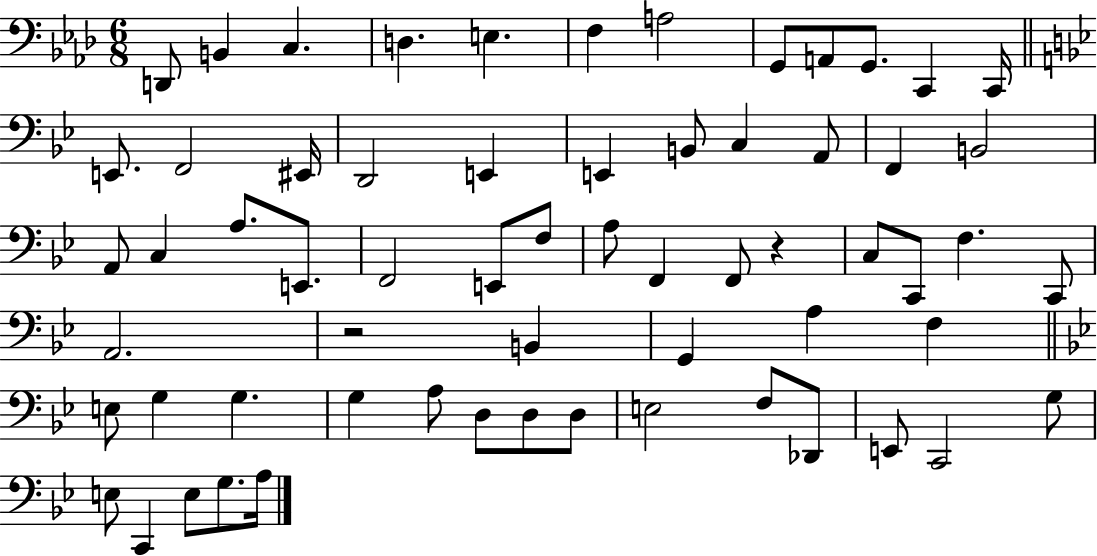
X:1
T:
M:6/8
L:1/8
K:Ab clef=bass
=D,, =B,,2 C,3 | =D,3 =E,3 | F,2 =A,4 | G,, =A,, G,,3/2 C,,2 C,,/2 ||
K:Bb clef=bass
=E,,3/2 F,,4 ^E,,/2 | D,,4 =E,,2 | =E,,2 =B,, C,2 A,, | F,,2 =B,,4 |
A,, C,2 A,3/2 =E,,3/2 | F,,4 =E,, F, | A, F,,2 F,, z2 | C, C,, F,3 C,, |
A,,6 | z4 =B,,2 | G,,2 A,2 F,2 ||
K:Bb clef=bass
=E, G,2 G,3 | G,2 A, D, D, D, | =E,4 F, _D,, | =E,, C,,4 G, |
=E, C,,2 =E, G,3/2 A,/2 |]